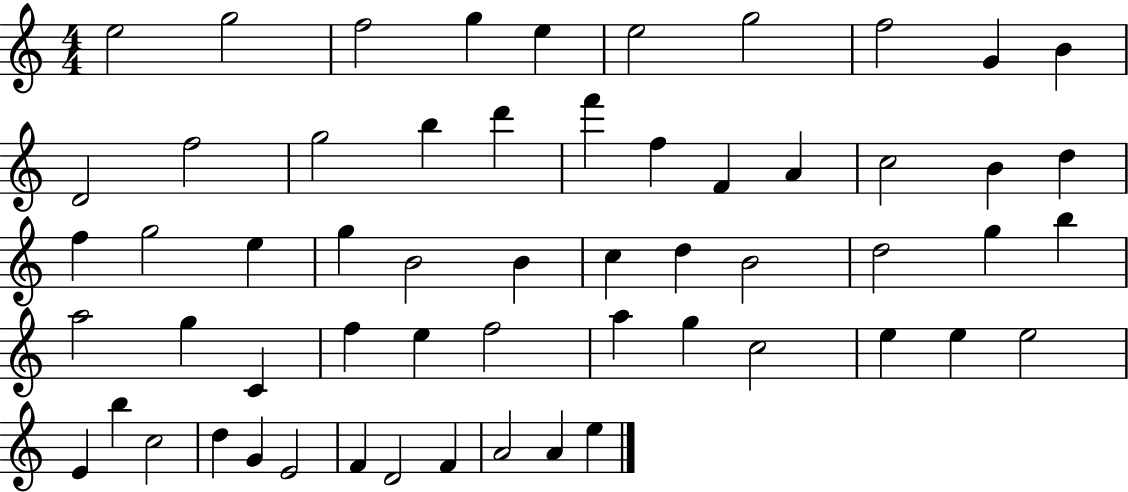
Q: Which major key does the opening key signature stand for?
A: C major